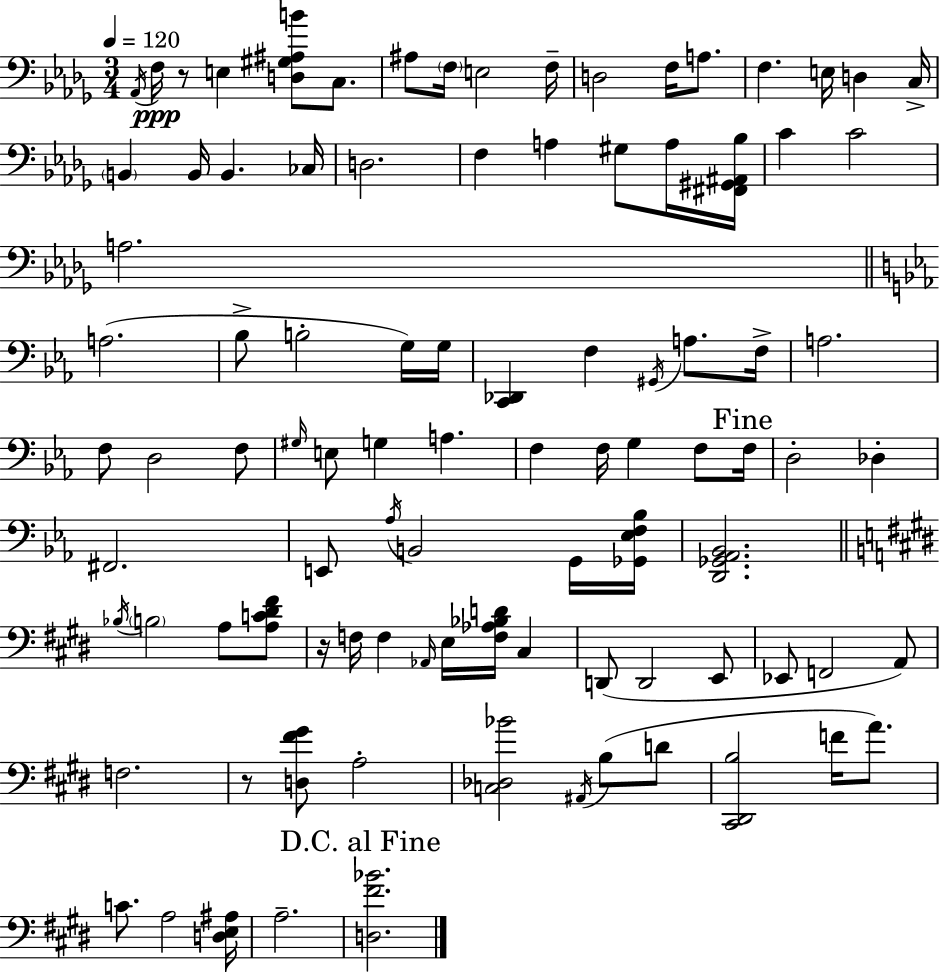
{Ab2/s} F3/s R/e E3/q [D3,G#3,A#3,B4]/e C3/e. A#3/e F3/s E3/h F3/s D3/h F3/s A3/e. F3/q. E3/s D3/q C3/s B2/q B2/s B2/q. Cb3/s D3/h. F3/q A3/q G#3/e A3/s [F#2,G#2,A#2,Bb3]/s C4/q C4/h A3/h. A3/h. Bb3/e B3/h G3/s G3/s [C2,Db2]/q F3/q {G#2/s} A3/e. F3/s A3/h. F3/e D3/h F3/e {G#3/s} E3/e G3/q A3/q. F3/q F3/s G3/q F3/e F3/s D3/h Db3/q F#2/h. E2/e {Ab3/s} B2/h G2/s [Gb2,Eb3,F3,Bb3]/s [D2,Gb2,Ab2,Bb2]/h. {Bb3/s} B3/h A3/e [A3,C4,D#4,F#4]/e R/s F3/s F3/q {Ab2/s} E3/s [F3,Ab3,Bb3,D4]/s C#3/q D2/e D2/h E2/e Eb2/e F2/h A2/e F3/h. R/e [D3,F#4,G#4]/e A3/h [C3,Db3,Bb4]/h {A#2/s} B3/e D4/e [C#2,D#2,B3]/h F4/s A4/e. C4/e. A3/h [D3,E3,A#3]/s A3/h. [D3,F#4,Bb4]/h.